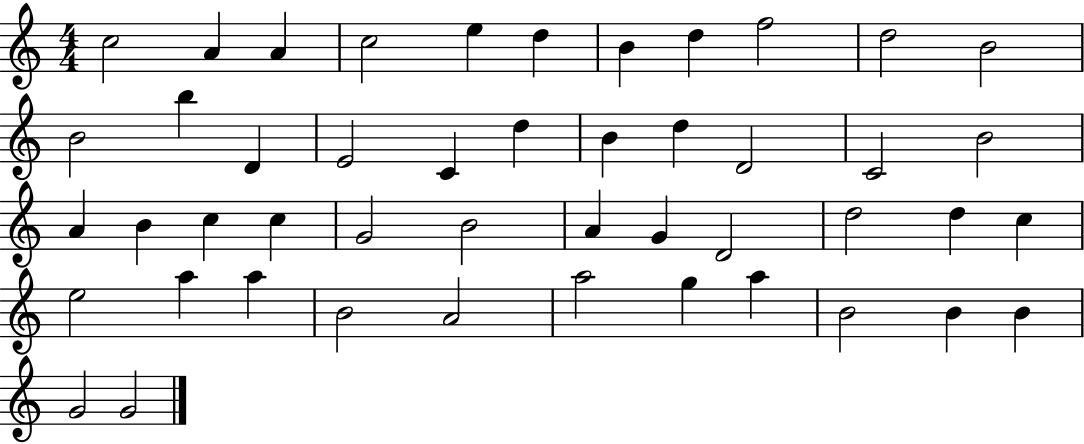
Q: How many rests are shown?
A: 0